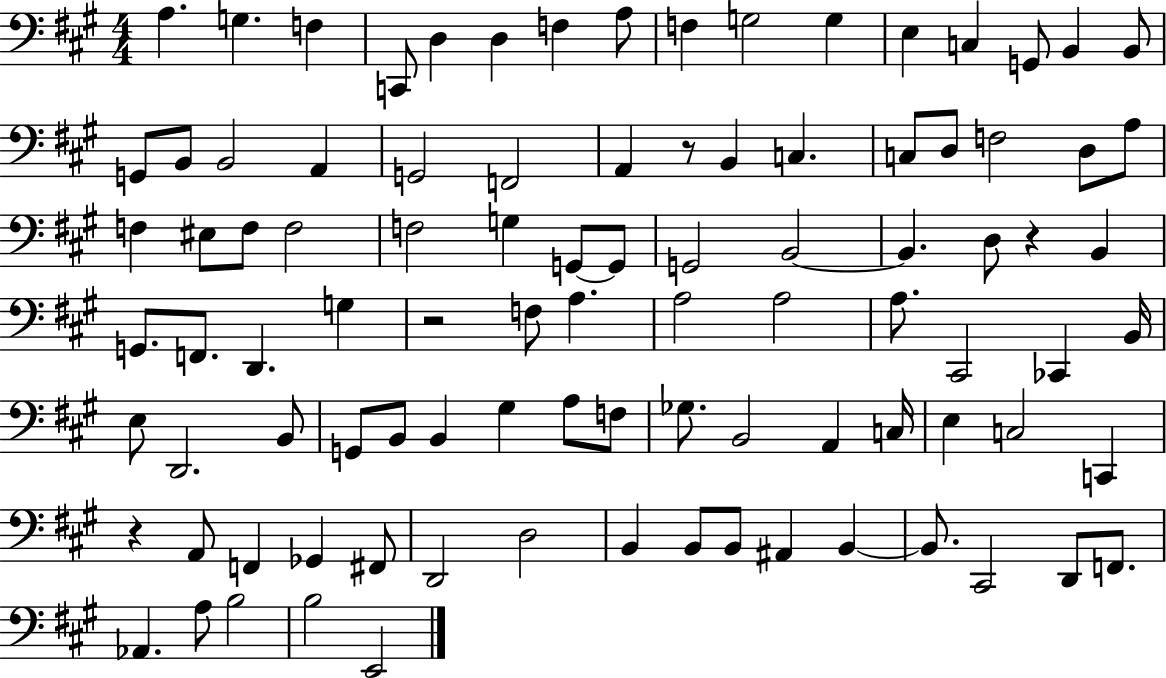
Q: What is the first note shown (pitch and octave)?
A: A3